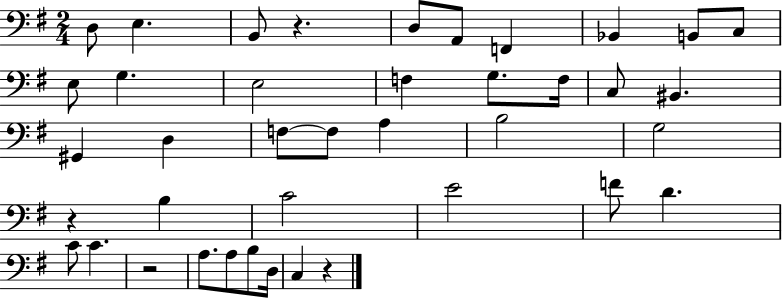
D3/e E3/q. B2/e R/q. D3/e A2/e F2/q Bb2/q B2/e C3/e E3/e G3/q. E3/h F3/q G3/e. F3/s C3/e B#2/q. G#2/q D3/q F3/e F3/e A3/q B3/h G3/h R/q B3/q C4/h E4/h F4/e D4/q. C4/e C4/q. R/h A3/e. A3/e B3/e D3/s C3/q R/q